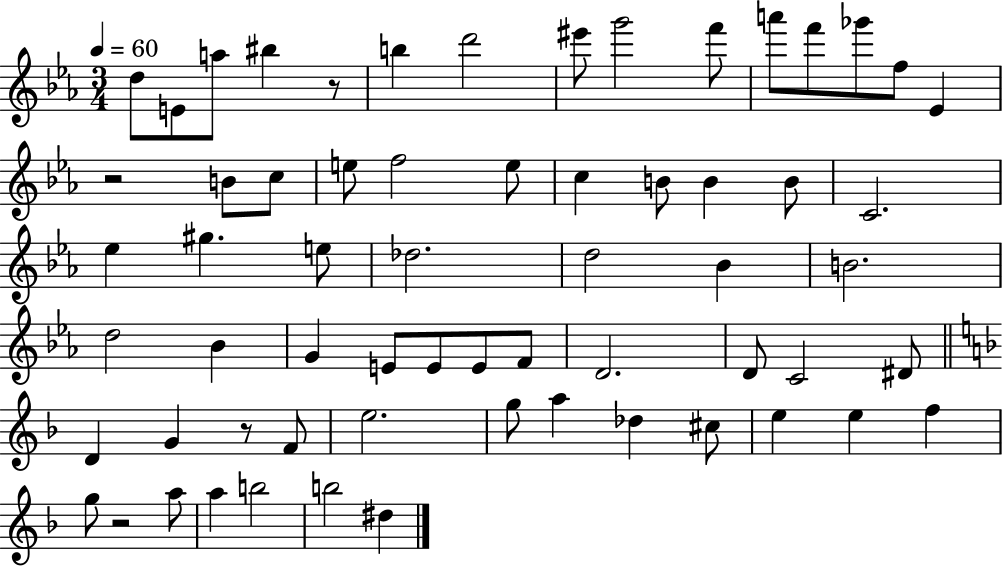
{
  \clef treble
  \numericTimeSignature
  \time 3/4
  \key ees \major
  \tempo 4 = 60
  d''8 e'8 a''8 bis''4 r8 | b''4 d'''2 | eis'''8 g'''2 f'''8 | a'''8 f'''8 ges'''8 f''8 ees'4 | \break r2 b'8 c''8 | e''8 f''2 e''8 | c''4 b'8 b'4 b'8 | c'2. | \break ees''4 gis''4. e''8 | des''2. | d''2 bes'4 | b'2. | \break d''2 bes'4 | g'4 e'8 e'8 e'8 f'8 | d'2. | d'8 c'2 dis'8 | \break \bar "||" \break \key f \major d'4 g'4 r8 f'8 | e''2. | g''8 a''4 des''4 cis''8 | e''4 e''4 f''4 | \break g''8 r2 a''8 | a''4 b''2 | b''2 dis''4 | \bar "|."
}